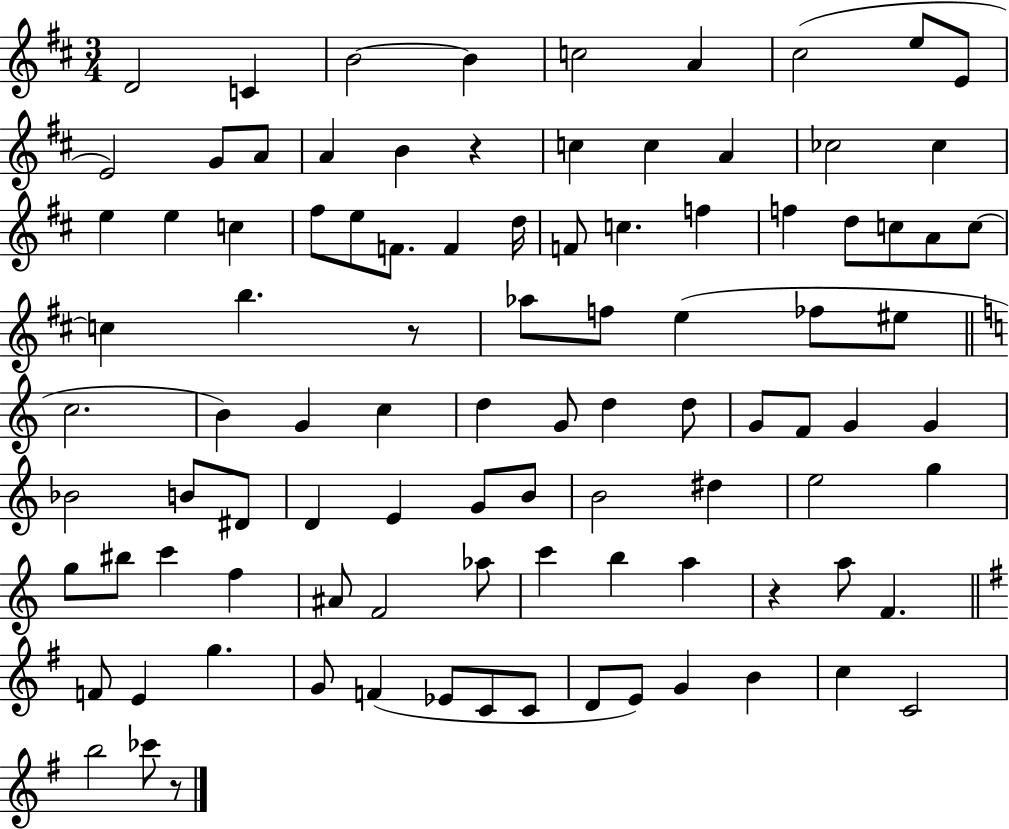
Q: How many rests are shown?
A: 4